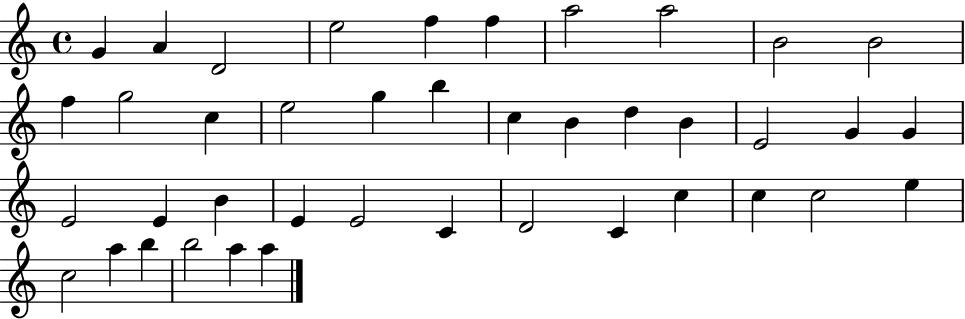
G4/q A4/q D4/h E5/h F5/q F5/q A5/h A5/h B4/h B4/h F5/q G5/h C5/q E5/h G5/q B5/q C5/q B4/q D5/q B4/q E4/h G4/q G4/q E4/h E4/q B4/q E4/q E4/h C4/q D4/h C4/q C5/q C5/q C5/h E5/q C5/h A5/q B5/q B5/h A5/q A5/q